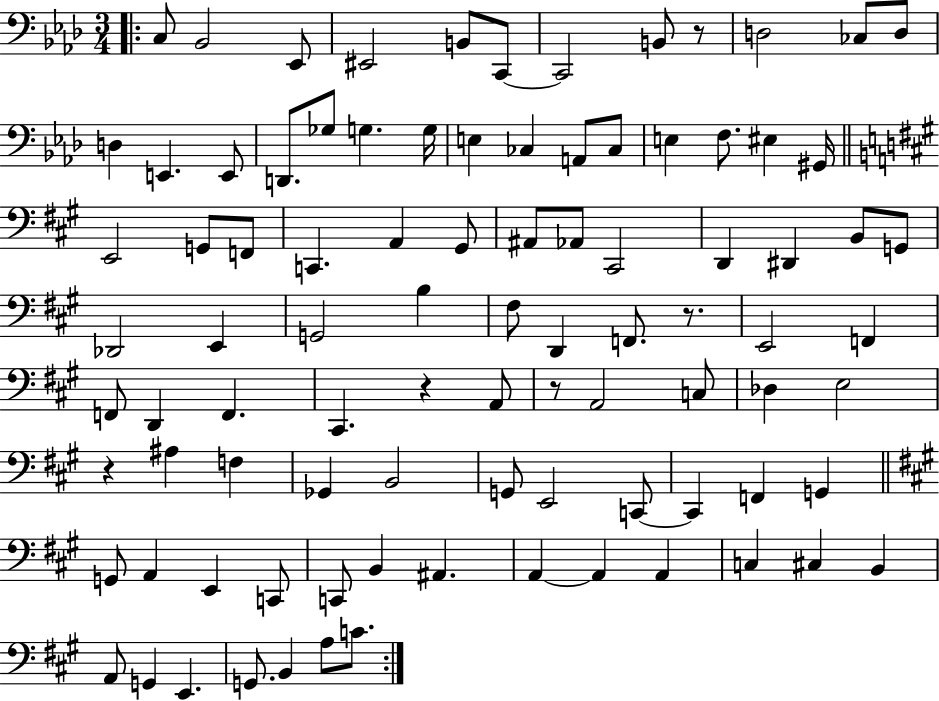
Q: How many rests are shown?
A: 5